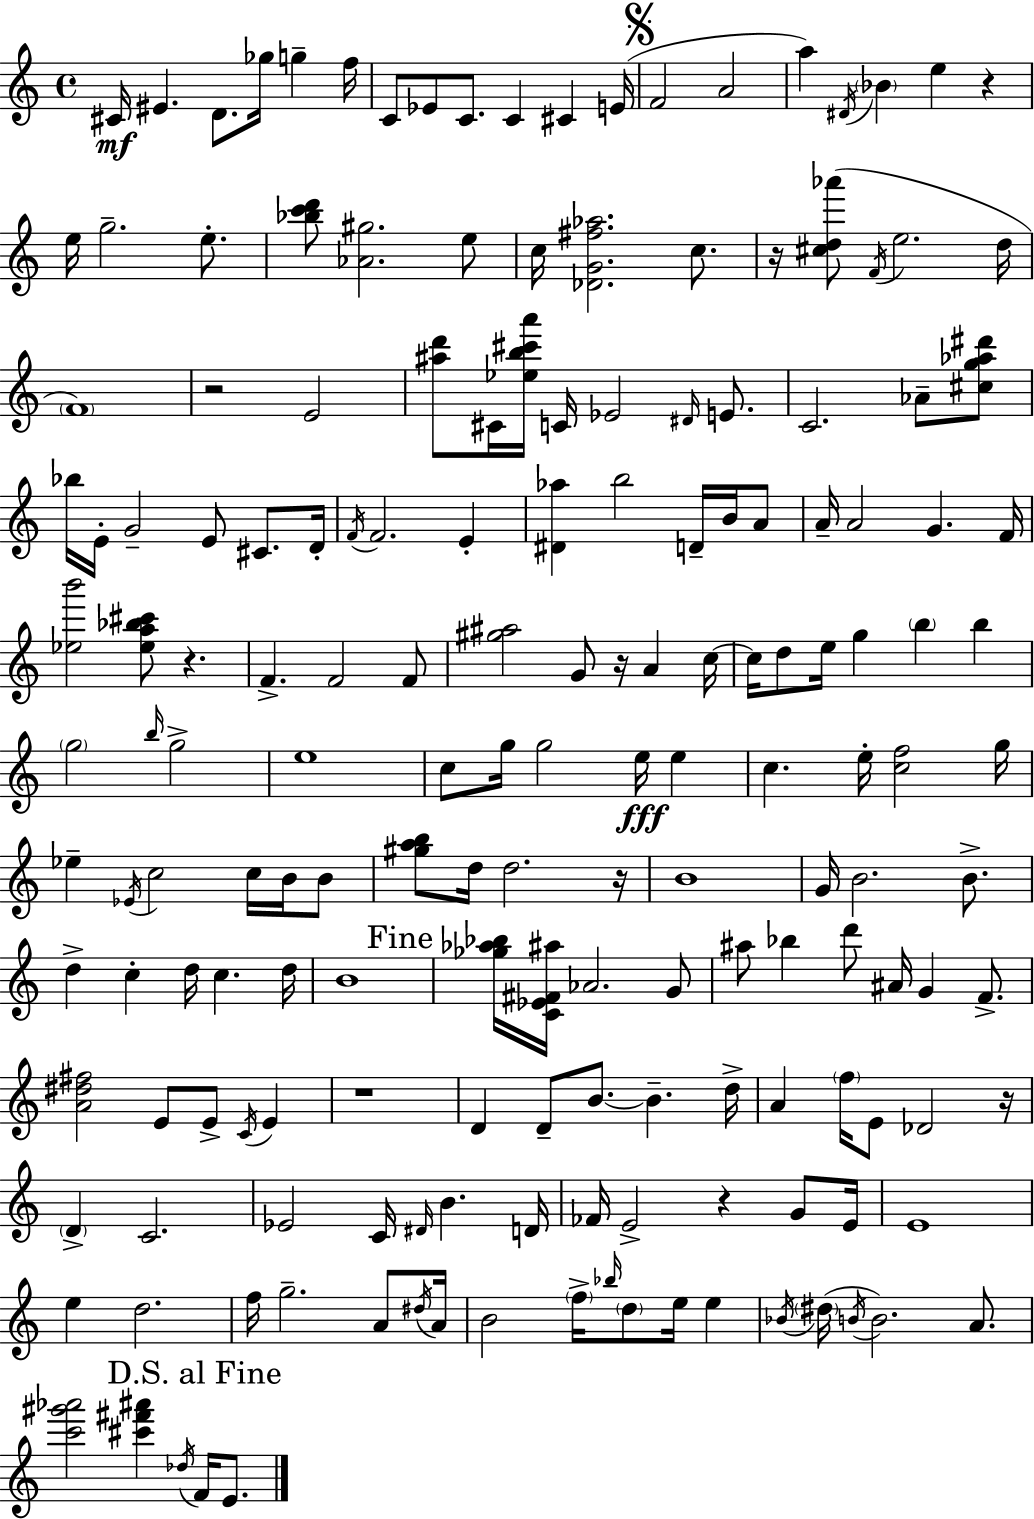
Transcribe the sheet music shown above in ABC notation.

X:1
T:
M:C
L:1/8
K:Am
!mf!^C/2 ^E3 D3/2 _g/2 !tenuto!=g2 f/2 | C _E C3/2 C2 ^C2 (=E/2 !segno!| F4 A4 | a2) {/^D/2} _B2 e2 z2 |
e/2 !tenuto!g6 .e3/2 | [_bc'd'] [_A^g]6 e | c/2 [_DG^f_a]6 c3/2 | z/2 ([^cd_a'] {/F/2} e6 d/2 |
F8) | z4 E4 | [^ad'] ^C/2 [_eb^c'=a']/2 =C/2 _E4 {^D/2} =E3/2 | C6 !tenuto!_A [^cg_a^d'] |
_b/2 .E/2 !tenuto!G4 E ^C3/2 .D/2 | {/F/2} F6 .E2 | [^D_a]2 b4 !tenuto!=D/2 B/2 =A | !tenuto!A/2 A4 G3 F/2 |
[_eb']4 [_ea_b^c'] z3 | !accent!F3 F4 F | [^g^a]4 =G z/2 =A2 c/2- | c/2 d e/2 g2 b2 b2 |
g4 {b/2} !accent!g4 | e8 | c g/2 g4 !fff!e/2 e2 | c3 .e/2 [cf]4 g/2 |
!tenuto!_e2 {/_E/2} c4 c/2 B/2 B | [^gab] d/2 d6 z/2 | B8 | G/2 B6 !accent!B3/2 |
!accent!d2 .c2 d/2 c3 d/2 | B8 "^Fine"| [_g_a_b]/2 [C_E^F^a]/2 _A6 =G | ^a _b2 d' ^A/2 G2 !accent!F3/2 |
[A^d^f]4 E !accent!E {/C/2} E2 | z8 | D2 !tenuto!D B3/2- !tenuto!B3 !accent!d/2 | A2 f/2 E _D4 z/2 |
!accent!D2 C6 | _E4 C/2 {^D/2} B3 =D/2 | _F/2 !accent!E4 z2 G E/2 | E8 |
e2 d6 | f/2 !tenuto!g6 A {/^d/2} A/2 | B4 !accent!f/2 {_b/2} d e/2 e2 | {/_B/2} (^d/2 {/=B/2} =B6) A3/2 |
[c'^g'_a']4 [^c'^f'^a']2 {/_d/2} =F/2 E3/2 "^D.S. al Fine"|]